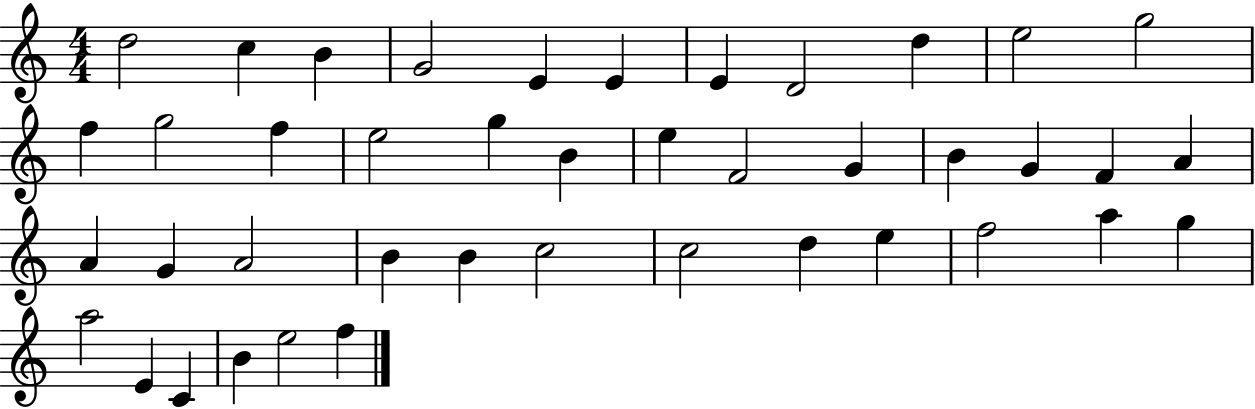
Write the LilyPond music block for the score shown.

{
  \clef treble
  \numericTimeSignature
  \time 4/4
  \key c \major
  d''2 c''4 b'4 | g'2 e'4 e'4 | e'4 d'2 d''4 | e''2 g''2 | \break f''4 g''2 f''4 | e''2 g''4 b'4 | e''4 f'2 g'4 | b'4 g'4 f'4 a'4 | \break a'4 g'4 a'2 | b'4 b'4 c''2 | c''2 d''4 e''4 | f''2 a''4 g''4 | \break a''2 e'4 c'4 | b'4 e''2 f''4 | \bar "|."
}